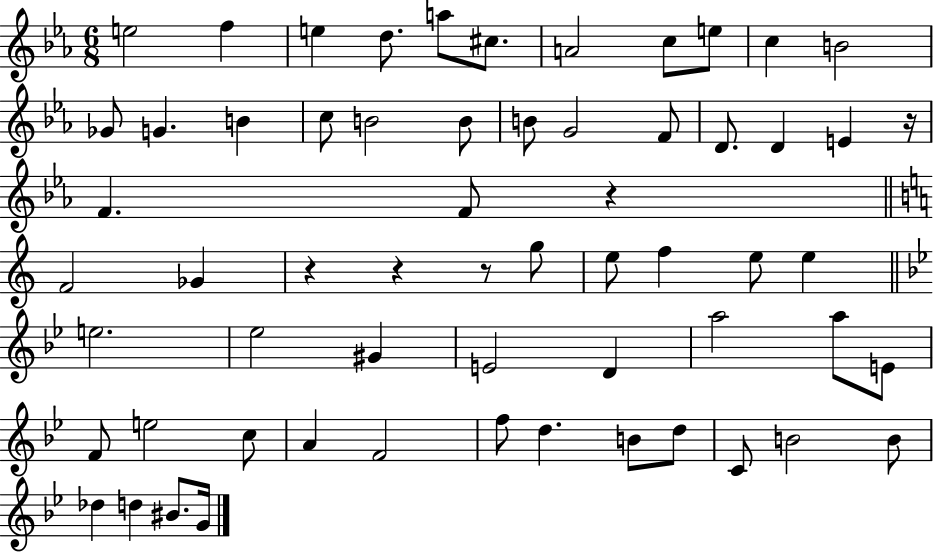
X:1
T:
M:6/8
L:1/8
K:Eb
=e4 f2 | =e2 d3/2 =a ^c3/2 | =A4 c =e | c2 =B4 |
_G =G3 =B2 | c =B4 =B | =B G4 F | D3/2 D2 =E2 z/2 |
F3 F z2 ||
K:C
F4 _G2 | z2 z2 z g | e f2 e e2 ||
K:Bb
=e6 | e4 ^G2 | =E4 D2 | a4 a =E |
F =e4 c | A2 F4 | f d3 =B d | C =B4 =B |
_d2 =d2 ^B3/2 G/2 |]